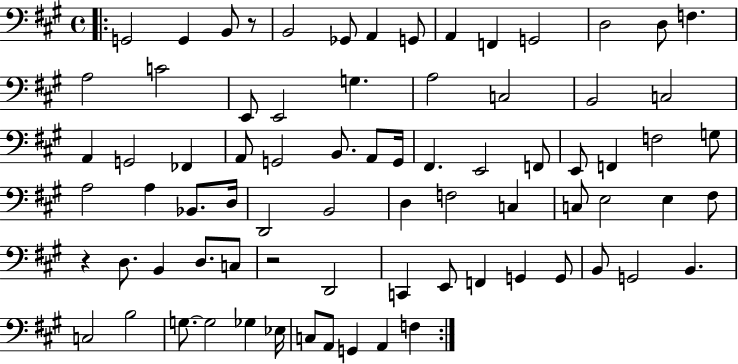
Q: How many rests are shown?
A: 3